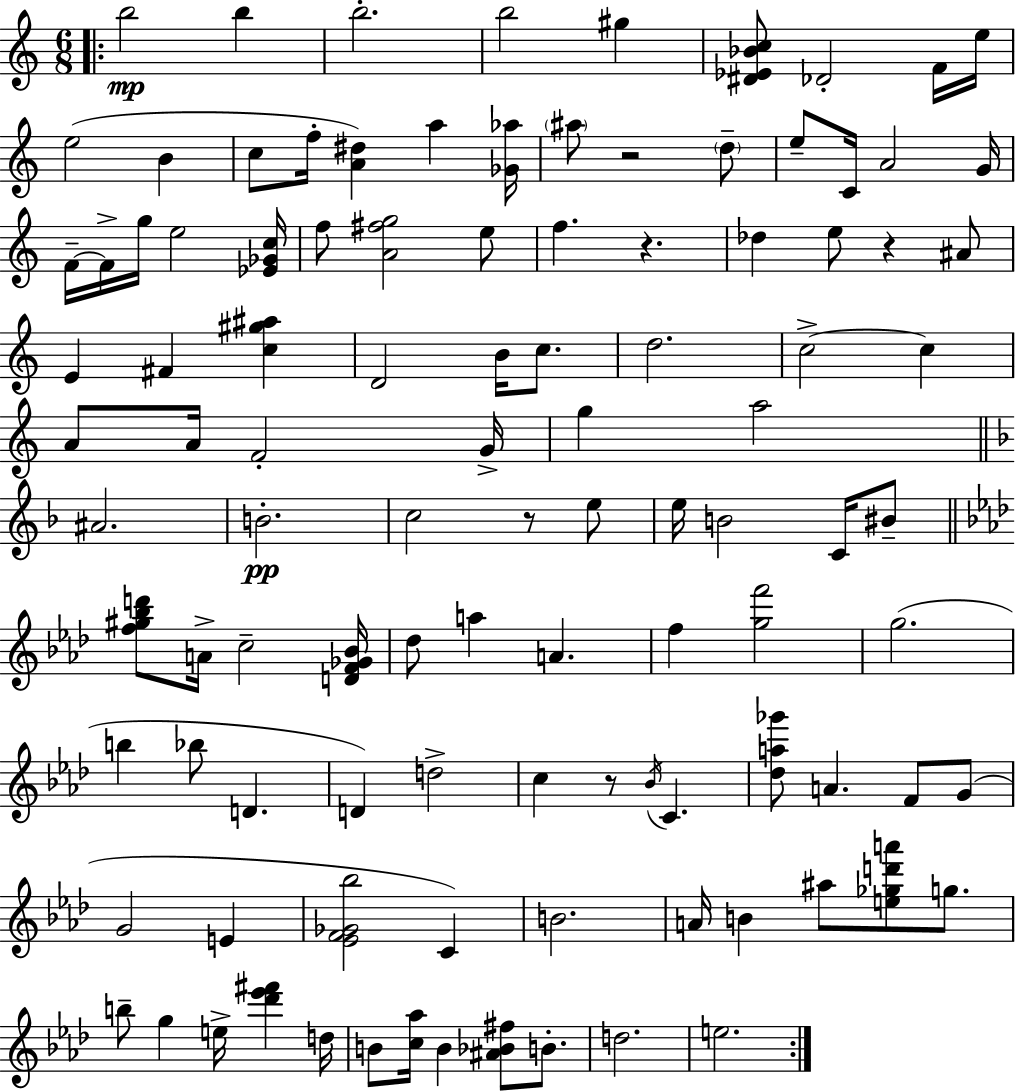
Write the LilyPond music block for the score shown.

{
  \clef treble
  \numericTimeSignature
  \time 6/8
  \key c \major
  \repeat volta 2 { \bar ".|:" b''2\mp b''4 | b''2.-. | b''2 gis''4 | <dis' ees' bes' c''>8 des'2-. f'16 e''16 | \break e''2( b'4 | c''8 f''16-. <a' dis''>4) a''4 <ges' aes''>16 | \parenthesize ais''8 r2 \parenthesize d''8-- | e''8-- c'16 a'2 g'16 | \break f'16--~ f'16-> g''16 e''2 <ees' ges' c''>16 | f''8 <a' fis'' g''>2 e''8 | f''4. r4. | des''4 e''8 r4 ais'8 | \break e'4 fis'4 <c'' gis'' ais''>4 | d'2 b'16 c''8. | d''2. | c''2->~ c''4 | \break a'8 a'16 f'2-. g'16-> | g''4 a''2 | \bar "||" \break \key d \minor ais'2. | b'2.-.\pp | c''2 r8 e''8 | e''16 b'2 c'16 bis'8-- | \break \bar "||" \break \key f \minor <f'' gis'' bes'' d'''>8 a'16-> c''2-- <d' f' ges' bes'>16 | des''8 a''4 a'4. | f''4 <g'' f'''>2 | g''2.( | \break b''4 bes''8 d'4. | d'4) d''2-> | c''4 r8 \acciaccatura { bes'16 } c'4. | <des'' a'' ges'''>8 a'4. f'8 g'8( | \break g'2 e'4 | <ees' f' ges' bes''>2 c'4) | b'2. | a'16 b'4 ais''8 <e'' ges'' d''' a'''>8 g''8. | \break b''8-- g''4 e''16-> <des''' ees''' fis'''>4 d''16 | b'8 <c'' aes''>16 b'4 <ais' bes' fis''>8 b'8.-. | d''2. | e''2. | \break }
}